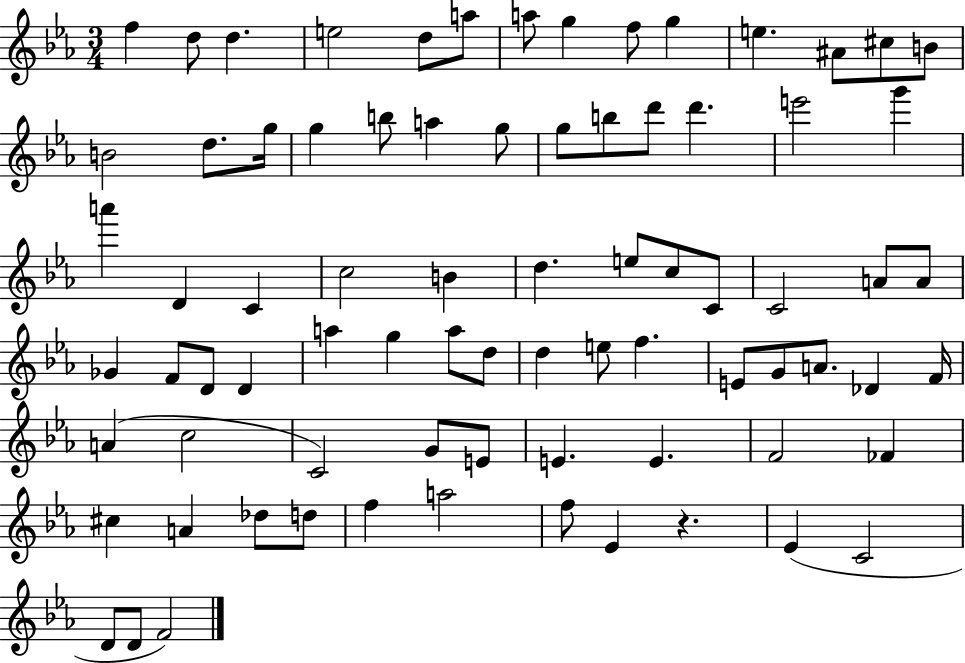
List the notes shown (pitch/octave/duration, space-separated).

F5/q D5/e D5/q. E5/h D5/e A5/e A5/e G5/q F5/e G5/q E5/q. A#4/e C#5/e B4/e B4/h D5/e. G5/s G5/q B5/e A5/q G5/e G5/e B5/e D6/e D6/q. E6/h G6/q A6/q D4/q C4/q C5/h B4/q D5/q. E5/e C5/e C4/e C4/h A4/e A4/e Gb4/q F4/e D4/e D4/q A5/q G5/q A5/e D5/e D5/q E5/e F5/q. E4/e G4/e A4/e. Db4/q F4/s A4/q C5/h C4/h G4/e E4/e E4/q. E4/q. F4/h Fb4/q C#5/q A4/q Db5/e D5/e F5/q A5/h F5/e Eb4/q R/q. Eb4/q C4/h D4/e D4/e F4/h